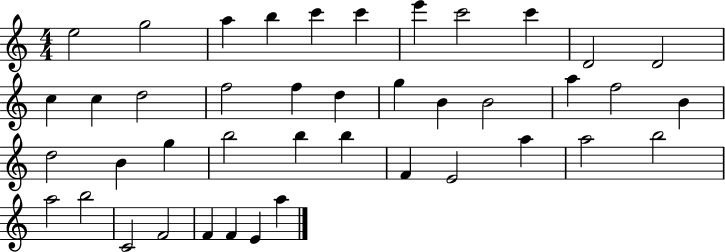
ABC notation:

X:1
T:
M:4/4
L:1/8
K:C
e4 g4 | a2 b2 c'2 c'2 | e'2 c'4 c'2 | D4 D4 |
c2 c2 d4 | f4 f2 d2 | g2 B2 B4 | a2 f4 B2 |
d4 B2 g2 | b4 b2 b2 | F2 E4 a2 | a4 b4 |
a4 b4 | C4 F4 | F2 F2 E2 a2 |]